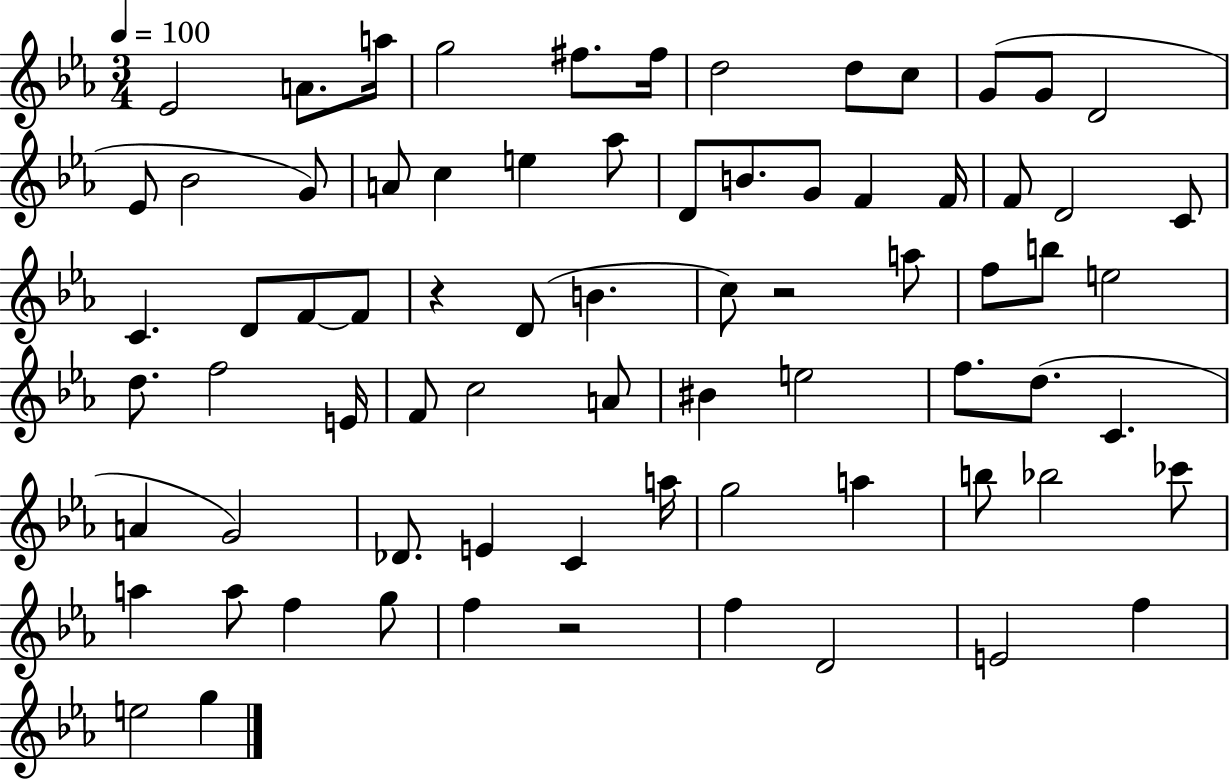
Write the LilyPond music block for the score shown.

{
  \clef treble
  \numericTimeSignature
  \time 3/4
  \key ees \major
  \tempo 4 = 100
  ees'2 a'8. a''16 | g''2 fis''8. fis''16 | d''2 d''8 c''8 | g'8( g'8 d'2 | \break ees'8 bes'2 g'8) | a'8 c''4 e''4 aes''8 | d'8 b'8. g'8 f'4 f'16 | f'8 d'2 c'8 | \break c'4. d'8 f'8~ f'8 | r4 d'8( b'4. | c''8) r2 a''8 | f''8 b''8 e''2 | \break d''8. f''2 e'16 | f'8 c''2 a'8 | bis'4 e''2 | f''8. d''8.( c'4. | \break a'4 g'2) | des'8. e'4 c'4 a''16 | g''2 a''4 | b''8 bes''2 ces'''8 | \break a''4 a''8 f''4 g''8 | f''4 r2 | f''4 d'2 | e'2 f''4 | \break e''2 g''4 | \bar "|."
}